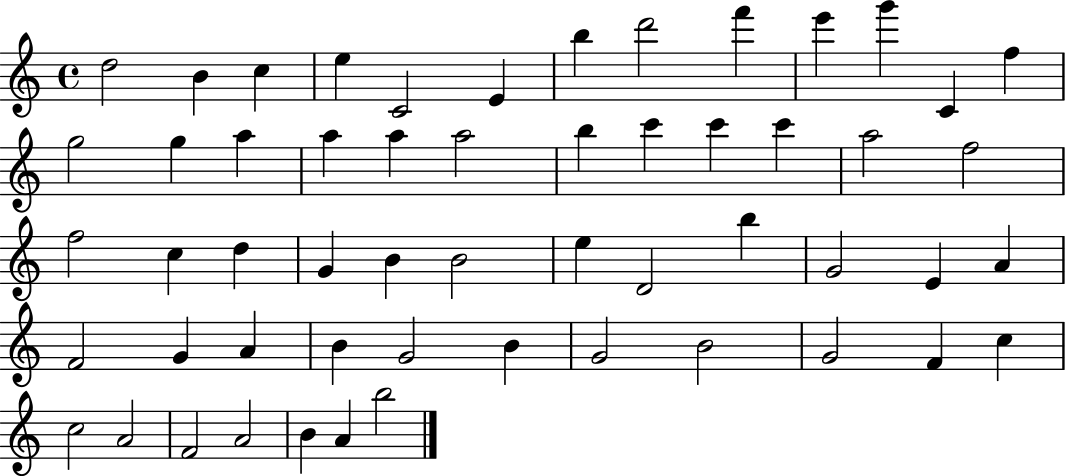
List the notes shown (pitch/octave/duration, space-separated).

D5/h B4/q C5/q E5/q C4/h E4/q B5/q D6/h F6/q E6/q G6/q C4/q F5/q G5/h G5/q A5/q A5/q A5/q A5/h B5/q C6/q C6/q C6/q A5/h F5/h F5/h C5/q D5/q G4/q B4/q B4/h E5/q D4/h B5/q G4/h E4/q A4/q F4/h G4/q A4/q B4/q G4/h B4/q G4/h B4/h G4/h F4/q C5/q C5/h A4/h F4/h A4/h B4/q A4/q B5/h